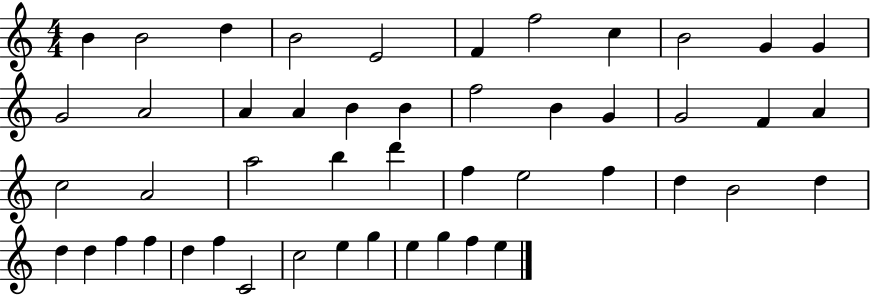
X:1
T:
M:4/4
L:1/8
K:C
B2 B4 d2 | B4 E4 | F2 f4 c2 | B4 G2 G2 |
G4 A4 | A2 A2 B2 B2 | f4 B2 G2 | G4 F2 A2 |
c4 A4 | a4 b2 d'2 | f2 e4 f2 | d2 B4 d2 |
d2 d2 f2 f2 | d2 f2 C4 | c4 e2 g2 | e2 g2 f2 e2 |]